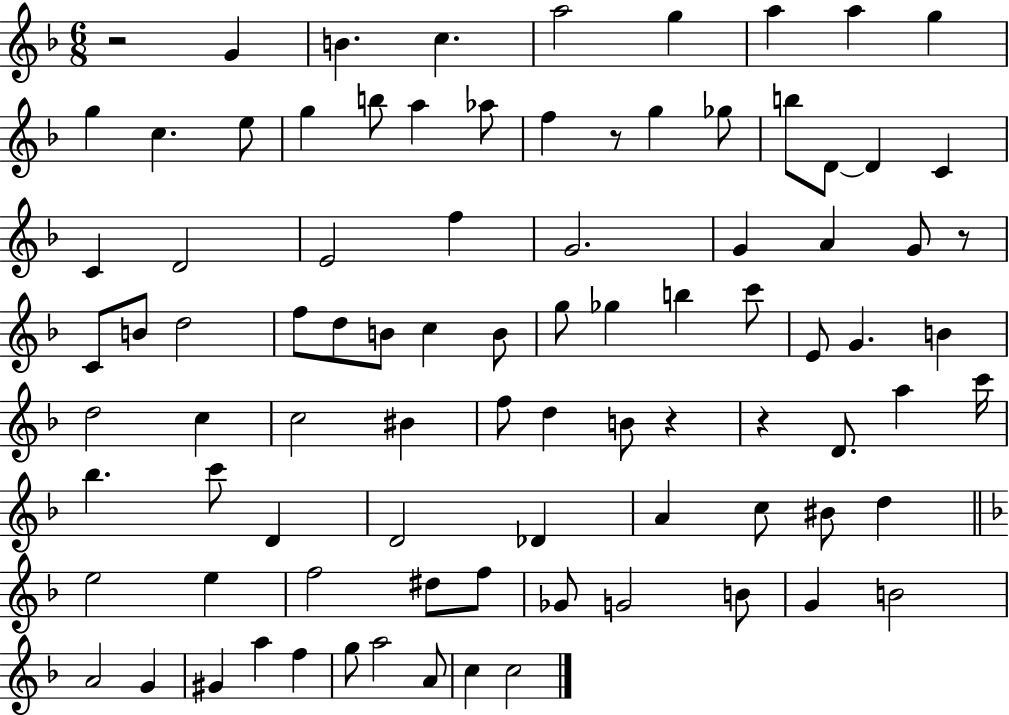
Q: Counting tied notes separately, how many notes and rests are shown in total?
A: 89